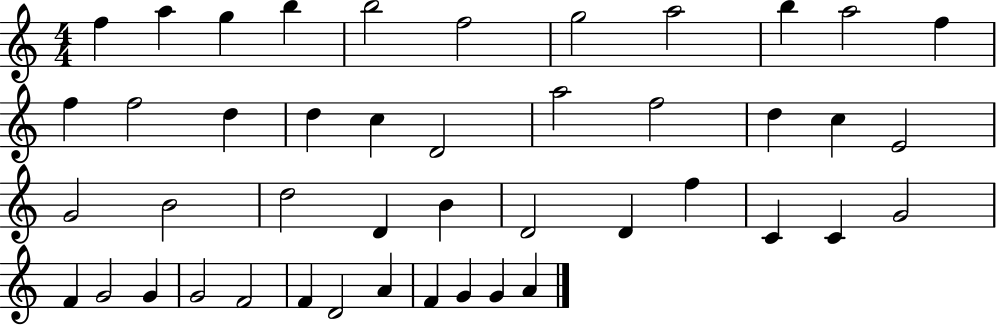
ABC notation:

X:1
T:
M:4/4
L:1/8
K:C
f2 a2 g2 b2 | b4 f4 | g4 a4 | b2 a4 f2 |
f2 f4 d2 | d2 c2 D4 | a4 f4 | d2 c2 E4 |
G4 B4 | d4 D2 B2 | D4 D2 f2 | C2 C2 G4 |
F2 G4 G2 | G4 F4 | F2 D4 A2 | F2 G2 G2 A2 |]